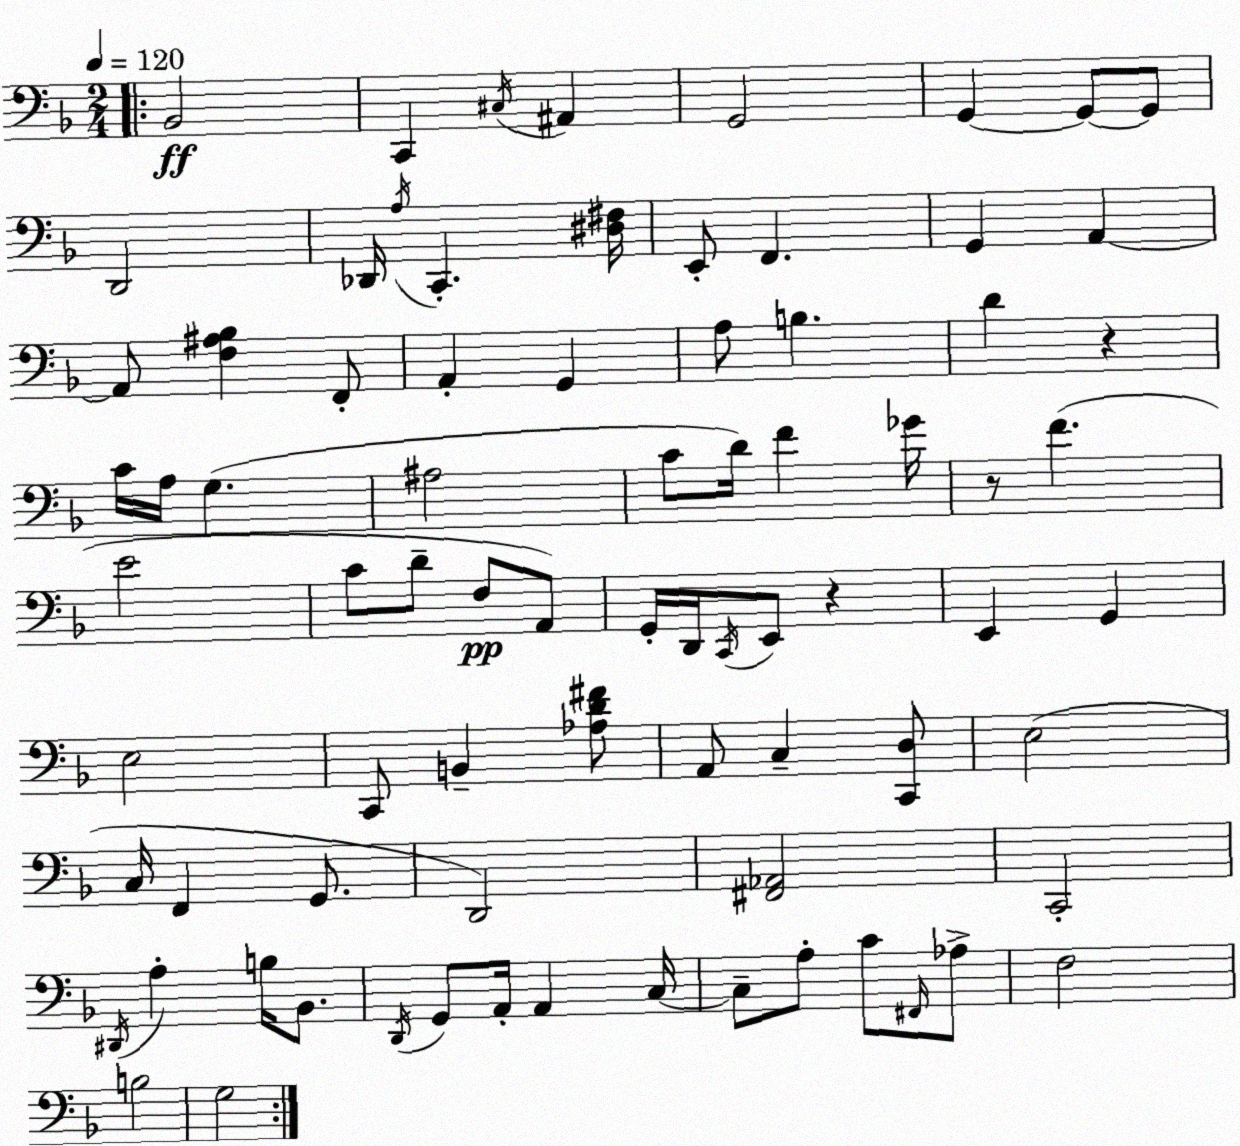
X:1
T:
M:2/4
L:1/8
Q:1/4=120
K:Dm clef=bass
|: !ff!B,,4 | C,,2 {/^C,/2} ^A,,2 | G,,4 | G,,2- G,,- G,, |
D,,4 | _D,,/2 {/A,/2} .C,,3 [^D,^F,]/2 | .E,, F,,3 | G,,2 A,,2- |
A,, [F,^A,B,]2 .F,, | .A,,2 G,,2 | A, =B,3 | D2 z2 |
C/2 A,/2 (G,3 | ^A,4 | C D/2) F2 _G/2 | z (F3 |
E4 | C !tenuto!D !pp!F, A,,) | .G,,/2 D,,/2 {/C,,/2} E,, z2 | E,,2 G,,2 |
E,4 | C,, !tenuto!=B,,2 [_A,D^F] | A,, !tenuto!C,2 [C,,D,] | (E,4 |
C,/2 F,,2 G,,3/2 | D,,4) | [^F,,_A,,]4 | .C,,4 |
{/^D,,/2} .A,2 =B,/2 _B,,3/2 | {/D,,/2} G,, .A,,/2 A,,2 C,/2- | !tenuto!C, .A, C {^F,,/2} !accent!_A, | F,4 |
=B,4 | G,4 :|